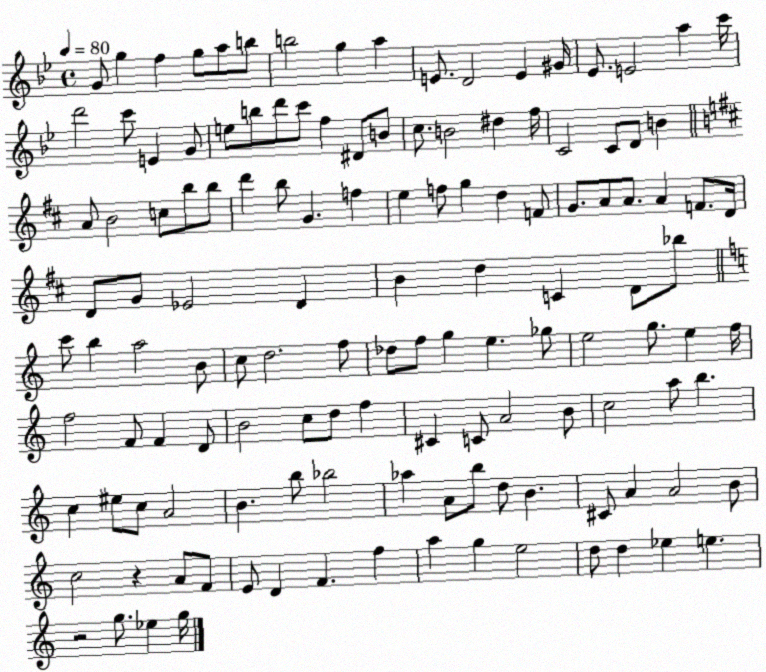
X:1
T:
M:C
L:1/8
Q:1/4=80
K:Bb
G g2 f2 g a =b | =b4 g2 a2 | =E3/2 D4 =E2 ^G/2 | E3/2 =E4 a2 c'/2 |
d'4 c' =E2 G | =e =b d' c' f2 ^D =B | c3/2 =B4 ^d2 f/2 | C4 C D =B2 ||
K:Bm
A B4 =c b b | d'2 b G3 =f2 | e2 =f g2 d2 =F | G3/2 A A3/2 A2 =F3/2 D/2 |
D G _E4 D2 | B2 d2 =C2 D _b ||
K:C
c' b2 a4 B | c d6 f | _d f g2 e3 _g | e4 g3/2 e2 f/2 |
f4 F F2 D | B4 c d f2 | ^C2 =C A4 B | c4 a b3 |
c2 ^e c A4 | B3 b _b4 | _a2 =A b d B3 | ^C A2 A4 B |
c4 z2 A F | E D2 F3 f2 | a2 g2 e4 | d d2 _e2 =e3 |
z4 g3/2 _e2 g/2 |]